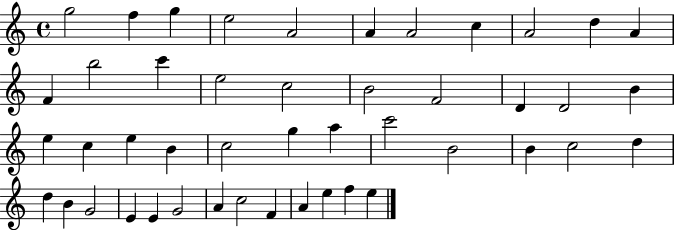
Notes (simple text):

G5/h F5/q G5/q E5/h A4/h A4/q A4/h C5/q A4/h D5/q A4/q F4/q B5/h C6/q E5/h C5/h B4/h F4/h D4/q D4/h B4/q E5/q C5/q E5/q B4/q C5/h G5/q A5/q C6/h B4/h B4/q C5/h D5/q D5/q B4/q G4/h E4/q E4/q G4/h A4/q C5/h F4/q A4/q E5/q F5/q E5/q